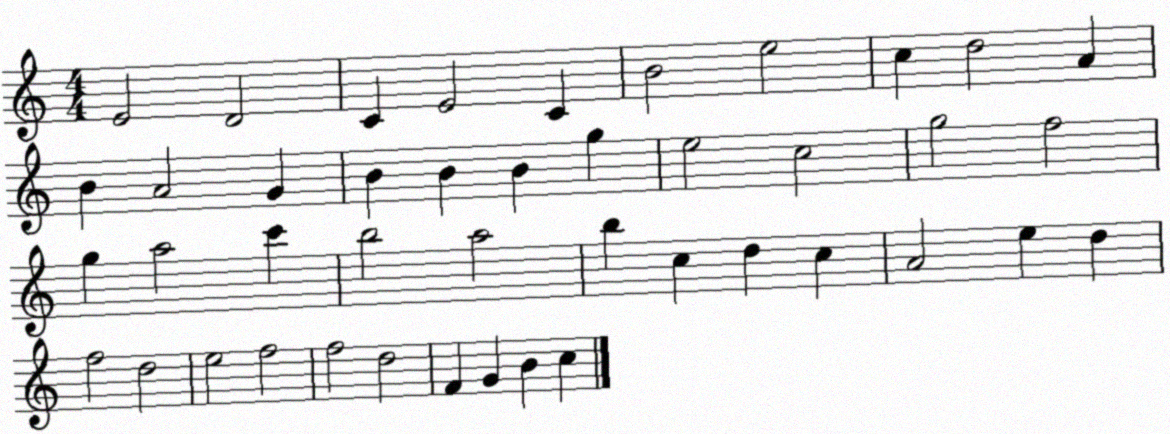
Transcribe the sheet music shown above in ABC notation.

X:1
T:
M:4/4
L:1/8
K:C
E4 D4 | C2 E4 C2 | B4 e4 | c2 d4 A2 |
B2 A4 G2 | B2 B2 B2 g2 | e4 c4 | g4 f4 |
g2 a4 c'2 | b4 a4 | b2 c2 d2 c2 | A4 e2 d2 |
f4 d4 | e4 f4 | f4 d4 | F2 G2 B2 c2 |]